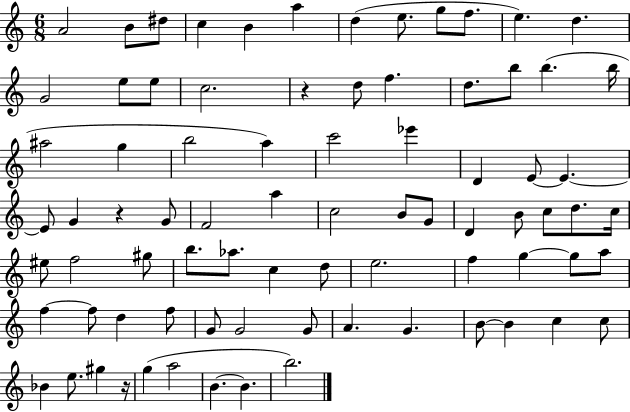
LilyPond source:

{
  \clef treble
  \numericTimeSignature
  \time 6/8
  \key c \major
  a'2 b'8 dis''8 | c''4 b'4 a''4 | d''4( e''8. g''8 f''8. | e''4.) d''4. | \break g'2 e''8 e''8 | c''2. | r4 d''8 f''4. | d''8. b''8 b''4.( b''16 | \break ais''2 g''4 | b''2 a''4) | c'''2 ees'''4 | d'4 e'8~ e'4.~ | \break e'8 g'4 r4 g'8 | f'2 a''4 | c''2 b'8 g'8 | d'4 b'8 c''8 d''8. c''16 | \break eis''8 f''2 gis''8 | b''8. aes''8. c''4 d''8 | e''2. | f''4 g''4~ g''8 a''8 | \break f''4~ f''8 d''4 f''8 | g'8 g'2 g'8 | a'4. g'4. | b'8~ b'4 c''4 c''8 | \break bes'4 e''8. gis''4 r16 | g''4( a''2 | b'4.~ b'4. | b''2.) | \break \bar "|."
}